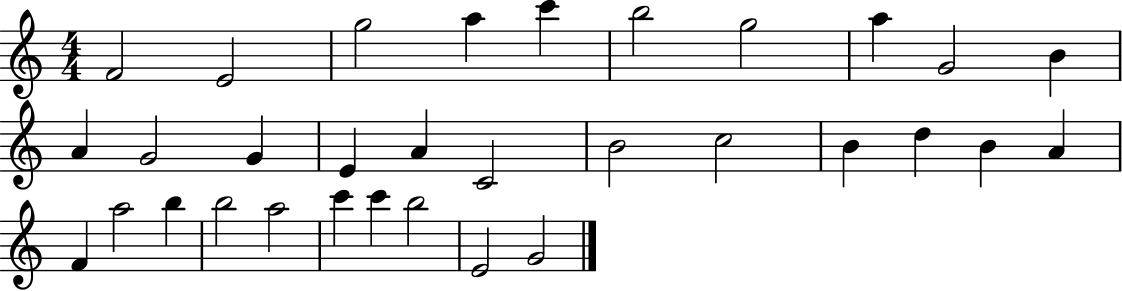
{
  \clef treble
  \numericTimeSignature
  \time 4/4
  \key c \major
  f'2 e'2 | g''2 a''4 c'''4 | b''2 g''2 | a''4 g'2 b'4 | \break a'4 g'2 g'4 | e'4 a'4 c'2 | b'2 c''2 | b'4 d''4 b'4 a'4 | \break f'4 a''2 b''4 | b''2 a''2 | c'''4 c'''4 b''2 | e'2 g'2 | \break \bar "|."
}